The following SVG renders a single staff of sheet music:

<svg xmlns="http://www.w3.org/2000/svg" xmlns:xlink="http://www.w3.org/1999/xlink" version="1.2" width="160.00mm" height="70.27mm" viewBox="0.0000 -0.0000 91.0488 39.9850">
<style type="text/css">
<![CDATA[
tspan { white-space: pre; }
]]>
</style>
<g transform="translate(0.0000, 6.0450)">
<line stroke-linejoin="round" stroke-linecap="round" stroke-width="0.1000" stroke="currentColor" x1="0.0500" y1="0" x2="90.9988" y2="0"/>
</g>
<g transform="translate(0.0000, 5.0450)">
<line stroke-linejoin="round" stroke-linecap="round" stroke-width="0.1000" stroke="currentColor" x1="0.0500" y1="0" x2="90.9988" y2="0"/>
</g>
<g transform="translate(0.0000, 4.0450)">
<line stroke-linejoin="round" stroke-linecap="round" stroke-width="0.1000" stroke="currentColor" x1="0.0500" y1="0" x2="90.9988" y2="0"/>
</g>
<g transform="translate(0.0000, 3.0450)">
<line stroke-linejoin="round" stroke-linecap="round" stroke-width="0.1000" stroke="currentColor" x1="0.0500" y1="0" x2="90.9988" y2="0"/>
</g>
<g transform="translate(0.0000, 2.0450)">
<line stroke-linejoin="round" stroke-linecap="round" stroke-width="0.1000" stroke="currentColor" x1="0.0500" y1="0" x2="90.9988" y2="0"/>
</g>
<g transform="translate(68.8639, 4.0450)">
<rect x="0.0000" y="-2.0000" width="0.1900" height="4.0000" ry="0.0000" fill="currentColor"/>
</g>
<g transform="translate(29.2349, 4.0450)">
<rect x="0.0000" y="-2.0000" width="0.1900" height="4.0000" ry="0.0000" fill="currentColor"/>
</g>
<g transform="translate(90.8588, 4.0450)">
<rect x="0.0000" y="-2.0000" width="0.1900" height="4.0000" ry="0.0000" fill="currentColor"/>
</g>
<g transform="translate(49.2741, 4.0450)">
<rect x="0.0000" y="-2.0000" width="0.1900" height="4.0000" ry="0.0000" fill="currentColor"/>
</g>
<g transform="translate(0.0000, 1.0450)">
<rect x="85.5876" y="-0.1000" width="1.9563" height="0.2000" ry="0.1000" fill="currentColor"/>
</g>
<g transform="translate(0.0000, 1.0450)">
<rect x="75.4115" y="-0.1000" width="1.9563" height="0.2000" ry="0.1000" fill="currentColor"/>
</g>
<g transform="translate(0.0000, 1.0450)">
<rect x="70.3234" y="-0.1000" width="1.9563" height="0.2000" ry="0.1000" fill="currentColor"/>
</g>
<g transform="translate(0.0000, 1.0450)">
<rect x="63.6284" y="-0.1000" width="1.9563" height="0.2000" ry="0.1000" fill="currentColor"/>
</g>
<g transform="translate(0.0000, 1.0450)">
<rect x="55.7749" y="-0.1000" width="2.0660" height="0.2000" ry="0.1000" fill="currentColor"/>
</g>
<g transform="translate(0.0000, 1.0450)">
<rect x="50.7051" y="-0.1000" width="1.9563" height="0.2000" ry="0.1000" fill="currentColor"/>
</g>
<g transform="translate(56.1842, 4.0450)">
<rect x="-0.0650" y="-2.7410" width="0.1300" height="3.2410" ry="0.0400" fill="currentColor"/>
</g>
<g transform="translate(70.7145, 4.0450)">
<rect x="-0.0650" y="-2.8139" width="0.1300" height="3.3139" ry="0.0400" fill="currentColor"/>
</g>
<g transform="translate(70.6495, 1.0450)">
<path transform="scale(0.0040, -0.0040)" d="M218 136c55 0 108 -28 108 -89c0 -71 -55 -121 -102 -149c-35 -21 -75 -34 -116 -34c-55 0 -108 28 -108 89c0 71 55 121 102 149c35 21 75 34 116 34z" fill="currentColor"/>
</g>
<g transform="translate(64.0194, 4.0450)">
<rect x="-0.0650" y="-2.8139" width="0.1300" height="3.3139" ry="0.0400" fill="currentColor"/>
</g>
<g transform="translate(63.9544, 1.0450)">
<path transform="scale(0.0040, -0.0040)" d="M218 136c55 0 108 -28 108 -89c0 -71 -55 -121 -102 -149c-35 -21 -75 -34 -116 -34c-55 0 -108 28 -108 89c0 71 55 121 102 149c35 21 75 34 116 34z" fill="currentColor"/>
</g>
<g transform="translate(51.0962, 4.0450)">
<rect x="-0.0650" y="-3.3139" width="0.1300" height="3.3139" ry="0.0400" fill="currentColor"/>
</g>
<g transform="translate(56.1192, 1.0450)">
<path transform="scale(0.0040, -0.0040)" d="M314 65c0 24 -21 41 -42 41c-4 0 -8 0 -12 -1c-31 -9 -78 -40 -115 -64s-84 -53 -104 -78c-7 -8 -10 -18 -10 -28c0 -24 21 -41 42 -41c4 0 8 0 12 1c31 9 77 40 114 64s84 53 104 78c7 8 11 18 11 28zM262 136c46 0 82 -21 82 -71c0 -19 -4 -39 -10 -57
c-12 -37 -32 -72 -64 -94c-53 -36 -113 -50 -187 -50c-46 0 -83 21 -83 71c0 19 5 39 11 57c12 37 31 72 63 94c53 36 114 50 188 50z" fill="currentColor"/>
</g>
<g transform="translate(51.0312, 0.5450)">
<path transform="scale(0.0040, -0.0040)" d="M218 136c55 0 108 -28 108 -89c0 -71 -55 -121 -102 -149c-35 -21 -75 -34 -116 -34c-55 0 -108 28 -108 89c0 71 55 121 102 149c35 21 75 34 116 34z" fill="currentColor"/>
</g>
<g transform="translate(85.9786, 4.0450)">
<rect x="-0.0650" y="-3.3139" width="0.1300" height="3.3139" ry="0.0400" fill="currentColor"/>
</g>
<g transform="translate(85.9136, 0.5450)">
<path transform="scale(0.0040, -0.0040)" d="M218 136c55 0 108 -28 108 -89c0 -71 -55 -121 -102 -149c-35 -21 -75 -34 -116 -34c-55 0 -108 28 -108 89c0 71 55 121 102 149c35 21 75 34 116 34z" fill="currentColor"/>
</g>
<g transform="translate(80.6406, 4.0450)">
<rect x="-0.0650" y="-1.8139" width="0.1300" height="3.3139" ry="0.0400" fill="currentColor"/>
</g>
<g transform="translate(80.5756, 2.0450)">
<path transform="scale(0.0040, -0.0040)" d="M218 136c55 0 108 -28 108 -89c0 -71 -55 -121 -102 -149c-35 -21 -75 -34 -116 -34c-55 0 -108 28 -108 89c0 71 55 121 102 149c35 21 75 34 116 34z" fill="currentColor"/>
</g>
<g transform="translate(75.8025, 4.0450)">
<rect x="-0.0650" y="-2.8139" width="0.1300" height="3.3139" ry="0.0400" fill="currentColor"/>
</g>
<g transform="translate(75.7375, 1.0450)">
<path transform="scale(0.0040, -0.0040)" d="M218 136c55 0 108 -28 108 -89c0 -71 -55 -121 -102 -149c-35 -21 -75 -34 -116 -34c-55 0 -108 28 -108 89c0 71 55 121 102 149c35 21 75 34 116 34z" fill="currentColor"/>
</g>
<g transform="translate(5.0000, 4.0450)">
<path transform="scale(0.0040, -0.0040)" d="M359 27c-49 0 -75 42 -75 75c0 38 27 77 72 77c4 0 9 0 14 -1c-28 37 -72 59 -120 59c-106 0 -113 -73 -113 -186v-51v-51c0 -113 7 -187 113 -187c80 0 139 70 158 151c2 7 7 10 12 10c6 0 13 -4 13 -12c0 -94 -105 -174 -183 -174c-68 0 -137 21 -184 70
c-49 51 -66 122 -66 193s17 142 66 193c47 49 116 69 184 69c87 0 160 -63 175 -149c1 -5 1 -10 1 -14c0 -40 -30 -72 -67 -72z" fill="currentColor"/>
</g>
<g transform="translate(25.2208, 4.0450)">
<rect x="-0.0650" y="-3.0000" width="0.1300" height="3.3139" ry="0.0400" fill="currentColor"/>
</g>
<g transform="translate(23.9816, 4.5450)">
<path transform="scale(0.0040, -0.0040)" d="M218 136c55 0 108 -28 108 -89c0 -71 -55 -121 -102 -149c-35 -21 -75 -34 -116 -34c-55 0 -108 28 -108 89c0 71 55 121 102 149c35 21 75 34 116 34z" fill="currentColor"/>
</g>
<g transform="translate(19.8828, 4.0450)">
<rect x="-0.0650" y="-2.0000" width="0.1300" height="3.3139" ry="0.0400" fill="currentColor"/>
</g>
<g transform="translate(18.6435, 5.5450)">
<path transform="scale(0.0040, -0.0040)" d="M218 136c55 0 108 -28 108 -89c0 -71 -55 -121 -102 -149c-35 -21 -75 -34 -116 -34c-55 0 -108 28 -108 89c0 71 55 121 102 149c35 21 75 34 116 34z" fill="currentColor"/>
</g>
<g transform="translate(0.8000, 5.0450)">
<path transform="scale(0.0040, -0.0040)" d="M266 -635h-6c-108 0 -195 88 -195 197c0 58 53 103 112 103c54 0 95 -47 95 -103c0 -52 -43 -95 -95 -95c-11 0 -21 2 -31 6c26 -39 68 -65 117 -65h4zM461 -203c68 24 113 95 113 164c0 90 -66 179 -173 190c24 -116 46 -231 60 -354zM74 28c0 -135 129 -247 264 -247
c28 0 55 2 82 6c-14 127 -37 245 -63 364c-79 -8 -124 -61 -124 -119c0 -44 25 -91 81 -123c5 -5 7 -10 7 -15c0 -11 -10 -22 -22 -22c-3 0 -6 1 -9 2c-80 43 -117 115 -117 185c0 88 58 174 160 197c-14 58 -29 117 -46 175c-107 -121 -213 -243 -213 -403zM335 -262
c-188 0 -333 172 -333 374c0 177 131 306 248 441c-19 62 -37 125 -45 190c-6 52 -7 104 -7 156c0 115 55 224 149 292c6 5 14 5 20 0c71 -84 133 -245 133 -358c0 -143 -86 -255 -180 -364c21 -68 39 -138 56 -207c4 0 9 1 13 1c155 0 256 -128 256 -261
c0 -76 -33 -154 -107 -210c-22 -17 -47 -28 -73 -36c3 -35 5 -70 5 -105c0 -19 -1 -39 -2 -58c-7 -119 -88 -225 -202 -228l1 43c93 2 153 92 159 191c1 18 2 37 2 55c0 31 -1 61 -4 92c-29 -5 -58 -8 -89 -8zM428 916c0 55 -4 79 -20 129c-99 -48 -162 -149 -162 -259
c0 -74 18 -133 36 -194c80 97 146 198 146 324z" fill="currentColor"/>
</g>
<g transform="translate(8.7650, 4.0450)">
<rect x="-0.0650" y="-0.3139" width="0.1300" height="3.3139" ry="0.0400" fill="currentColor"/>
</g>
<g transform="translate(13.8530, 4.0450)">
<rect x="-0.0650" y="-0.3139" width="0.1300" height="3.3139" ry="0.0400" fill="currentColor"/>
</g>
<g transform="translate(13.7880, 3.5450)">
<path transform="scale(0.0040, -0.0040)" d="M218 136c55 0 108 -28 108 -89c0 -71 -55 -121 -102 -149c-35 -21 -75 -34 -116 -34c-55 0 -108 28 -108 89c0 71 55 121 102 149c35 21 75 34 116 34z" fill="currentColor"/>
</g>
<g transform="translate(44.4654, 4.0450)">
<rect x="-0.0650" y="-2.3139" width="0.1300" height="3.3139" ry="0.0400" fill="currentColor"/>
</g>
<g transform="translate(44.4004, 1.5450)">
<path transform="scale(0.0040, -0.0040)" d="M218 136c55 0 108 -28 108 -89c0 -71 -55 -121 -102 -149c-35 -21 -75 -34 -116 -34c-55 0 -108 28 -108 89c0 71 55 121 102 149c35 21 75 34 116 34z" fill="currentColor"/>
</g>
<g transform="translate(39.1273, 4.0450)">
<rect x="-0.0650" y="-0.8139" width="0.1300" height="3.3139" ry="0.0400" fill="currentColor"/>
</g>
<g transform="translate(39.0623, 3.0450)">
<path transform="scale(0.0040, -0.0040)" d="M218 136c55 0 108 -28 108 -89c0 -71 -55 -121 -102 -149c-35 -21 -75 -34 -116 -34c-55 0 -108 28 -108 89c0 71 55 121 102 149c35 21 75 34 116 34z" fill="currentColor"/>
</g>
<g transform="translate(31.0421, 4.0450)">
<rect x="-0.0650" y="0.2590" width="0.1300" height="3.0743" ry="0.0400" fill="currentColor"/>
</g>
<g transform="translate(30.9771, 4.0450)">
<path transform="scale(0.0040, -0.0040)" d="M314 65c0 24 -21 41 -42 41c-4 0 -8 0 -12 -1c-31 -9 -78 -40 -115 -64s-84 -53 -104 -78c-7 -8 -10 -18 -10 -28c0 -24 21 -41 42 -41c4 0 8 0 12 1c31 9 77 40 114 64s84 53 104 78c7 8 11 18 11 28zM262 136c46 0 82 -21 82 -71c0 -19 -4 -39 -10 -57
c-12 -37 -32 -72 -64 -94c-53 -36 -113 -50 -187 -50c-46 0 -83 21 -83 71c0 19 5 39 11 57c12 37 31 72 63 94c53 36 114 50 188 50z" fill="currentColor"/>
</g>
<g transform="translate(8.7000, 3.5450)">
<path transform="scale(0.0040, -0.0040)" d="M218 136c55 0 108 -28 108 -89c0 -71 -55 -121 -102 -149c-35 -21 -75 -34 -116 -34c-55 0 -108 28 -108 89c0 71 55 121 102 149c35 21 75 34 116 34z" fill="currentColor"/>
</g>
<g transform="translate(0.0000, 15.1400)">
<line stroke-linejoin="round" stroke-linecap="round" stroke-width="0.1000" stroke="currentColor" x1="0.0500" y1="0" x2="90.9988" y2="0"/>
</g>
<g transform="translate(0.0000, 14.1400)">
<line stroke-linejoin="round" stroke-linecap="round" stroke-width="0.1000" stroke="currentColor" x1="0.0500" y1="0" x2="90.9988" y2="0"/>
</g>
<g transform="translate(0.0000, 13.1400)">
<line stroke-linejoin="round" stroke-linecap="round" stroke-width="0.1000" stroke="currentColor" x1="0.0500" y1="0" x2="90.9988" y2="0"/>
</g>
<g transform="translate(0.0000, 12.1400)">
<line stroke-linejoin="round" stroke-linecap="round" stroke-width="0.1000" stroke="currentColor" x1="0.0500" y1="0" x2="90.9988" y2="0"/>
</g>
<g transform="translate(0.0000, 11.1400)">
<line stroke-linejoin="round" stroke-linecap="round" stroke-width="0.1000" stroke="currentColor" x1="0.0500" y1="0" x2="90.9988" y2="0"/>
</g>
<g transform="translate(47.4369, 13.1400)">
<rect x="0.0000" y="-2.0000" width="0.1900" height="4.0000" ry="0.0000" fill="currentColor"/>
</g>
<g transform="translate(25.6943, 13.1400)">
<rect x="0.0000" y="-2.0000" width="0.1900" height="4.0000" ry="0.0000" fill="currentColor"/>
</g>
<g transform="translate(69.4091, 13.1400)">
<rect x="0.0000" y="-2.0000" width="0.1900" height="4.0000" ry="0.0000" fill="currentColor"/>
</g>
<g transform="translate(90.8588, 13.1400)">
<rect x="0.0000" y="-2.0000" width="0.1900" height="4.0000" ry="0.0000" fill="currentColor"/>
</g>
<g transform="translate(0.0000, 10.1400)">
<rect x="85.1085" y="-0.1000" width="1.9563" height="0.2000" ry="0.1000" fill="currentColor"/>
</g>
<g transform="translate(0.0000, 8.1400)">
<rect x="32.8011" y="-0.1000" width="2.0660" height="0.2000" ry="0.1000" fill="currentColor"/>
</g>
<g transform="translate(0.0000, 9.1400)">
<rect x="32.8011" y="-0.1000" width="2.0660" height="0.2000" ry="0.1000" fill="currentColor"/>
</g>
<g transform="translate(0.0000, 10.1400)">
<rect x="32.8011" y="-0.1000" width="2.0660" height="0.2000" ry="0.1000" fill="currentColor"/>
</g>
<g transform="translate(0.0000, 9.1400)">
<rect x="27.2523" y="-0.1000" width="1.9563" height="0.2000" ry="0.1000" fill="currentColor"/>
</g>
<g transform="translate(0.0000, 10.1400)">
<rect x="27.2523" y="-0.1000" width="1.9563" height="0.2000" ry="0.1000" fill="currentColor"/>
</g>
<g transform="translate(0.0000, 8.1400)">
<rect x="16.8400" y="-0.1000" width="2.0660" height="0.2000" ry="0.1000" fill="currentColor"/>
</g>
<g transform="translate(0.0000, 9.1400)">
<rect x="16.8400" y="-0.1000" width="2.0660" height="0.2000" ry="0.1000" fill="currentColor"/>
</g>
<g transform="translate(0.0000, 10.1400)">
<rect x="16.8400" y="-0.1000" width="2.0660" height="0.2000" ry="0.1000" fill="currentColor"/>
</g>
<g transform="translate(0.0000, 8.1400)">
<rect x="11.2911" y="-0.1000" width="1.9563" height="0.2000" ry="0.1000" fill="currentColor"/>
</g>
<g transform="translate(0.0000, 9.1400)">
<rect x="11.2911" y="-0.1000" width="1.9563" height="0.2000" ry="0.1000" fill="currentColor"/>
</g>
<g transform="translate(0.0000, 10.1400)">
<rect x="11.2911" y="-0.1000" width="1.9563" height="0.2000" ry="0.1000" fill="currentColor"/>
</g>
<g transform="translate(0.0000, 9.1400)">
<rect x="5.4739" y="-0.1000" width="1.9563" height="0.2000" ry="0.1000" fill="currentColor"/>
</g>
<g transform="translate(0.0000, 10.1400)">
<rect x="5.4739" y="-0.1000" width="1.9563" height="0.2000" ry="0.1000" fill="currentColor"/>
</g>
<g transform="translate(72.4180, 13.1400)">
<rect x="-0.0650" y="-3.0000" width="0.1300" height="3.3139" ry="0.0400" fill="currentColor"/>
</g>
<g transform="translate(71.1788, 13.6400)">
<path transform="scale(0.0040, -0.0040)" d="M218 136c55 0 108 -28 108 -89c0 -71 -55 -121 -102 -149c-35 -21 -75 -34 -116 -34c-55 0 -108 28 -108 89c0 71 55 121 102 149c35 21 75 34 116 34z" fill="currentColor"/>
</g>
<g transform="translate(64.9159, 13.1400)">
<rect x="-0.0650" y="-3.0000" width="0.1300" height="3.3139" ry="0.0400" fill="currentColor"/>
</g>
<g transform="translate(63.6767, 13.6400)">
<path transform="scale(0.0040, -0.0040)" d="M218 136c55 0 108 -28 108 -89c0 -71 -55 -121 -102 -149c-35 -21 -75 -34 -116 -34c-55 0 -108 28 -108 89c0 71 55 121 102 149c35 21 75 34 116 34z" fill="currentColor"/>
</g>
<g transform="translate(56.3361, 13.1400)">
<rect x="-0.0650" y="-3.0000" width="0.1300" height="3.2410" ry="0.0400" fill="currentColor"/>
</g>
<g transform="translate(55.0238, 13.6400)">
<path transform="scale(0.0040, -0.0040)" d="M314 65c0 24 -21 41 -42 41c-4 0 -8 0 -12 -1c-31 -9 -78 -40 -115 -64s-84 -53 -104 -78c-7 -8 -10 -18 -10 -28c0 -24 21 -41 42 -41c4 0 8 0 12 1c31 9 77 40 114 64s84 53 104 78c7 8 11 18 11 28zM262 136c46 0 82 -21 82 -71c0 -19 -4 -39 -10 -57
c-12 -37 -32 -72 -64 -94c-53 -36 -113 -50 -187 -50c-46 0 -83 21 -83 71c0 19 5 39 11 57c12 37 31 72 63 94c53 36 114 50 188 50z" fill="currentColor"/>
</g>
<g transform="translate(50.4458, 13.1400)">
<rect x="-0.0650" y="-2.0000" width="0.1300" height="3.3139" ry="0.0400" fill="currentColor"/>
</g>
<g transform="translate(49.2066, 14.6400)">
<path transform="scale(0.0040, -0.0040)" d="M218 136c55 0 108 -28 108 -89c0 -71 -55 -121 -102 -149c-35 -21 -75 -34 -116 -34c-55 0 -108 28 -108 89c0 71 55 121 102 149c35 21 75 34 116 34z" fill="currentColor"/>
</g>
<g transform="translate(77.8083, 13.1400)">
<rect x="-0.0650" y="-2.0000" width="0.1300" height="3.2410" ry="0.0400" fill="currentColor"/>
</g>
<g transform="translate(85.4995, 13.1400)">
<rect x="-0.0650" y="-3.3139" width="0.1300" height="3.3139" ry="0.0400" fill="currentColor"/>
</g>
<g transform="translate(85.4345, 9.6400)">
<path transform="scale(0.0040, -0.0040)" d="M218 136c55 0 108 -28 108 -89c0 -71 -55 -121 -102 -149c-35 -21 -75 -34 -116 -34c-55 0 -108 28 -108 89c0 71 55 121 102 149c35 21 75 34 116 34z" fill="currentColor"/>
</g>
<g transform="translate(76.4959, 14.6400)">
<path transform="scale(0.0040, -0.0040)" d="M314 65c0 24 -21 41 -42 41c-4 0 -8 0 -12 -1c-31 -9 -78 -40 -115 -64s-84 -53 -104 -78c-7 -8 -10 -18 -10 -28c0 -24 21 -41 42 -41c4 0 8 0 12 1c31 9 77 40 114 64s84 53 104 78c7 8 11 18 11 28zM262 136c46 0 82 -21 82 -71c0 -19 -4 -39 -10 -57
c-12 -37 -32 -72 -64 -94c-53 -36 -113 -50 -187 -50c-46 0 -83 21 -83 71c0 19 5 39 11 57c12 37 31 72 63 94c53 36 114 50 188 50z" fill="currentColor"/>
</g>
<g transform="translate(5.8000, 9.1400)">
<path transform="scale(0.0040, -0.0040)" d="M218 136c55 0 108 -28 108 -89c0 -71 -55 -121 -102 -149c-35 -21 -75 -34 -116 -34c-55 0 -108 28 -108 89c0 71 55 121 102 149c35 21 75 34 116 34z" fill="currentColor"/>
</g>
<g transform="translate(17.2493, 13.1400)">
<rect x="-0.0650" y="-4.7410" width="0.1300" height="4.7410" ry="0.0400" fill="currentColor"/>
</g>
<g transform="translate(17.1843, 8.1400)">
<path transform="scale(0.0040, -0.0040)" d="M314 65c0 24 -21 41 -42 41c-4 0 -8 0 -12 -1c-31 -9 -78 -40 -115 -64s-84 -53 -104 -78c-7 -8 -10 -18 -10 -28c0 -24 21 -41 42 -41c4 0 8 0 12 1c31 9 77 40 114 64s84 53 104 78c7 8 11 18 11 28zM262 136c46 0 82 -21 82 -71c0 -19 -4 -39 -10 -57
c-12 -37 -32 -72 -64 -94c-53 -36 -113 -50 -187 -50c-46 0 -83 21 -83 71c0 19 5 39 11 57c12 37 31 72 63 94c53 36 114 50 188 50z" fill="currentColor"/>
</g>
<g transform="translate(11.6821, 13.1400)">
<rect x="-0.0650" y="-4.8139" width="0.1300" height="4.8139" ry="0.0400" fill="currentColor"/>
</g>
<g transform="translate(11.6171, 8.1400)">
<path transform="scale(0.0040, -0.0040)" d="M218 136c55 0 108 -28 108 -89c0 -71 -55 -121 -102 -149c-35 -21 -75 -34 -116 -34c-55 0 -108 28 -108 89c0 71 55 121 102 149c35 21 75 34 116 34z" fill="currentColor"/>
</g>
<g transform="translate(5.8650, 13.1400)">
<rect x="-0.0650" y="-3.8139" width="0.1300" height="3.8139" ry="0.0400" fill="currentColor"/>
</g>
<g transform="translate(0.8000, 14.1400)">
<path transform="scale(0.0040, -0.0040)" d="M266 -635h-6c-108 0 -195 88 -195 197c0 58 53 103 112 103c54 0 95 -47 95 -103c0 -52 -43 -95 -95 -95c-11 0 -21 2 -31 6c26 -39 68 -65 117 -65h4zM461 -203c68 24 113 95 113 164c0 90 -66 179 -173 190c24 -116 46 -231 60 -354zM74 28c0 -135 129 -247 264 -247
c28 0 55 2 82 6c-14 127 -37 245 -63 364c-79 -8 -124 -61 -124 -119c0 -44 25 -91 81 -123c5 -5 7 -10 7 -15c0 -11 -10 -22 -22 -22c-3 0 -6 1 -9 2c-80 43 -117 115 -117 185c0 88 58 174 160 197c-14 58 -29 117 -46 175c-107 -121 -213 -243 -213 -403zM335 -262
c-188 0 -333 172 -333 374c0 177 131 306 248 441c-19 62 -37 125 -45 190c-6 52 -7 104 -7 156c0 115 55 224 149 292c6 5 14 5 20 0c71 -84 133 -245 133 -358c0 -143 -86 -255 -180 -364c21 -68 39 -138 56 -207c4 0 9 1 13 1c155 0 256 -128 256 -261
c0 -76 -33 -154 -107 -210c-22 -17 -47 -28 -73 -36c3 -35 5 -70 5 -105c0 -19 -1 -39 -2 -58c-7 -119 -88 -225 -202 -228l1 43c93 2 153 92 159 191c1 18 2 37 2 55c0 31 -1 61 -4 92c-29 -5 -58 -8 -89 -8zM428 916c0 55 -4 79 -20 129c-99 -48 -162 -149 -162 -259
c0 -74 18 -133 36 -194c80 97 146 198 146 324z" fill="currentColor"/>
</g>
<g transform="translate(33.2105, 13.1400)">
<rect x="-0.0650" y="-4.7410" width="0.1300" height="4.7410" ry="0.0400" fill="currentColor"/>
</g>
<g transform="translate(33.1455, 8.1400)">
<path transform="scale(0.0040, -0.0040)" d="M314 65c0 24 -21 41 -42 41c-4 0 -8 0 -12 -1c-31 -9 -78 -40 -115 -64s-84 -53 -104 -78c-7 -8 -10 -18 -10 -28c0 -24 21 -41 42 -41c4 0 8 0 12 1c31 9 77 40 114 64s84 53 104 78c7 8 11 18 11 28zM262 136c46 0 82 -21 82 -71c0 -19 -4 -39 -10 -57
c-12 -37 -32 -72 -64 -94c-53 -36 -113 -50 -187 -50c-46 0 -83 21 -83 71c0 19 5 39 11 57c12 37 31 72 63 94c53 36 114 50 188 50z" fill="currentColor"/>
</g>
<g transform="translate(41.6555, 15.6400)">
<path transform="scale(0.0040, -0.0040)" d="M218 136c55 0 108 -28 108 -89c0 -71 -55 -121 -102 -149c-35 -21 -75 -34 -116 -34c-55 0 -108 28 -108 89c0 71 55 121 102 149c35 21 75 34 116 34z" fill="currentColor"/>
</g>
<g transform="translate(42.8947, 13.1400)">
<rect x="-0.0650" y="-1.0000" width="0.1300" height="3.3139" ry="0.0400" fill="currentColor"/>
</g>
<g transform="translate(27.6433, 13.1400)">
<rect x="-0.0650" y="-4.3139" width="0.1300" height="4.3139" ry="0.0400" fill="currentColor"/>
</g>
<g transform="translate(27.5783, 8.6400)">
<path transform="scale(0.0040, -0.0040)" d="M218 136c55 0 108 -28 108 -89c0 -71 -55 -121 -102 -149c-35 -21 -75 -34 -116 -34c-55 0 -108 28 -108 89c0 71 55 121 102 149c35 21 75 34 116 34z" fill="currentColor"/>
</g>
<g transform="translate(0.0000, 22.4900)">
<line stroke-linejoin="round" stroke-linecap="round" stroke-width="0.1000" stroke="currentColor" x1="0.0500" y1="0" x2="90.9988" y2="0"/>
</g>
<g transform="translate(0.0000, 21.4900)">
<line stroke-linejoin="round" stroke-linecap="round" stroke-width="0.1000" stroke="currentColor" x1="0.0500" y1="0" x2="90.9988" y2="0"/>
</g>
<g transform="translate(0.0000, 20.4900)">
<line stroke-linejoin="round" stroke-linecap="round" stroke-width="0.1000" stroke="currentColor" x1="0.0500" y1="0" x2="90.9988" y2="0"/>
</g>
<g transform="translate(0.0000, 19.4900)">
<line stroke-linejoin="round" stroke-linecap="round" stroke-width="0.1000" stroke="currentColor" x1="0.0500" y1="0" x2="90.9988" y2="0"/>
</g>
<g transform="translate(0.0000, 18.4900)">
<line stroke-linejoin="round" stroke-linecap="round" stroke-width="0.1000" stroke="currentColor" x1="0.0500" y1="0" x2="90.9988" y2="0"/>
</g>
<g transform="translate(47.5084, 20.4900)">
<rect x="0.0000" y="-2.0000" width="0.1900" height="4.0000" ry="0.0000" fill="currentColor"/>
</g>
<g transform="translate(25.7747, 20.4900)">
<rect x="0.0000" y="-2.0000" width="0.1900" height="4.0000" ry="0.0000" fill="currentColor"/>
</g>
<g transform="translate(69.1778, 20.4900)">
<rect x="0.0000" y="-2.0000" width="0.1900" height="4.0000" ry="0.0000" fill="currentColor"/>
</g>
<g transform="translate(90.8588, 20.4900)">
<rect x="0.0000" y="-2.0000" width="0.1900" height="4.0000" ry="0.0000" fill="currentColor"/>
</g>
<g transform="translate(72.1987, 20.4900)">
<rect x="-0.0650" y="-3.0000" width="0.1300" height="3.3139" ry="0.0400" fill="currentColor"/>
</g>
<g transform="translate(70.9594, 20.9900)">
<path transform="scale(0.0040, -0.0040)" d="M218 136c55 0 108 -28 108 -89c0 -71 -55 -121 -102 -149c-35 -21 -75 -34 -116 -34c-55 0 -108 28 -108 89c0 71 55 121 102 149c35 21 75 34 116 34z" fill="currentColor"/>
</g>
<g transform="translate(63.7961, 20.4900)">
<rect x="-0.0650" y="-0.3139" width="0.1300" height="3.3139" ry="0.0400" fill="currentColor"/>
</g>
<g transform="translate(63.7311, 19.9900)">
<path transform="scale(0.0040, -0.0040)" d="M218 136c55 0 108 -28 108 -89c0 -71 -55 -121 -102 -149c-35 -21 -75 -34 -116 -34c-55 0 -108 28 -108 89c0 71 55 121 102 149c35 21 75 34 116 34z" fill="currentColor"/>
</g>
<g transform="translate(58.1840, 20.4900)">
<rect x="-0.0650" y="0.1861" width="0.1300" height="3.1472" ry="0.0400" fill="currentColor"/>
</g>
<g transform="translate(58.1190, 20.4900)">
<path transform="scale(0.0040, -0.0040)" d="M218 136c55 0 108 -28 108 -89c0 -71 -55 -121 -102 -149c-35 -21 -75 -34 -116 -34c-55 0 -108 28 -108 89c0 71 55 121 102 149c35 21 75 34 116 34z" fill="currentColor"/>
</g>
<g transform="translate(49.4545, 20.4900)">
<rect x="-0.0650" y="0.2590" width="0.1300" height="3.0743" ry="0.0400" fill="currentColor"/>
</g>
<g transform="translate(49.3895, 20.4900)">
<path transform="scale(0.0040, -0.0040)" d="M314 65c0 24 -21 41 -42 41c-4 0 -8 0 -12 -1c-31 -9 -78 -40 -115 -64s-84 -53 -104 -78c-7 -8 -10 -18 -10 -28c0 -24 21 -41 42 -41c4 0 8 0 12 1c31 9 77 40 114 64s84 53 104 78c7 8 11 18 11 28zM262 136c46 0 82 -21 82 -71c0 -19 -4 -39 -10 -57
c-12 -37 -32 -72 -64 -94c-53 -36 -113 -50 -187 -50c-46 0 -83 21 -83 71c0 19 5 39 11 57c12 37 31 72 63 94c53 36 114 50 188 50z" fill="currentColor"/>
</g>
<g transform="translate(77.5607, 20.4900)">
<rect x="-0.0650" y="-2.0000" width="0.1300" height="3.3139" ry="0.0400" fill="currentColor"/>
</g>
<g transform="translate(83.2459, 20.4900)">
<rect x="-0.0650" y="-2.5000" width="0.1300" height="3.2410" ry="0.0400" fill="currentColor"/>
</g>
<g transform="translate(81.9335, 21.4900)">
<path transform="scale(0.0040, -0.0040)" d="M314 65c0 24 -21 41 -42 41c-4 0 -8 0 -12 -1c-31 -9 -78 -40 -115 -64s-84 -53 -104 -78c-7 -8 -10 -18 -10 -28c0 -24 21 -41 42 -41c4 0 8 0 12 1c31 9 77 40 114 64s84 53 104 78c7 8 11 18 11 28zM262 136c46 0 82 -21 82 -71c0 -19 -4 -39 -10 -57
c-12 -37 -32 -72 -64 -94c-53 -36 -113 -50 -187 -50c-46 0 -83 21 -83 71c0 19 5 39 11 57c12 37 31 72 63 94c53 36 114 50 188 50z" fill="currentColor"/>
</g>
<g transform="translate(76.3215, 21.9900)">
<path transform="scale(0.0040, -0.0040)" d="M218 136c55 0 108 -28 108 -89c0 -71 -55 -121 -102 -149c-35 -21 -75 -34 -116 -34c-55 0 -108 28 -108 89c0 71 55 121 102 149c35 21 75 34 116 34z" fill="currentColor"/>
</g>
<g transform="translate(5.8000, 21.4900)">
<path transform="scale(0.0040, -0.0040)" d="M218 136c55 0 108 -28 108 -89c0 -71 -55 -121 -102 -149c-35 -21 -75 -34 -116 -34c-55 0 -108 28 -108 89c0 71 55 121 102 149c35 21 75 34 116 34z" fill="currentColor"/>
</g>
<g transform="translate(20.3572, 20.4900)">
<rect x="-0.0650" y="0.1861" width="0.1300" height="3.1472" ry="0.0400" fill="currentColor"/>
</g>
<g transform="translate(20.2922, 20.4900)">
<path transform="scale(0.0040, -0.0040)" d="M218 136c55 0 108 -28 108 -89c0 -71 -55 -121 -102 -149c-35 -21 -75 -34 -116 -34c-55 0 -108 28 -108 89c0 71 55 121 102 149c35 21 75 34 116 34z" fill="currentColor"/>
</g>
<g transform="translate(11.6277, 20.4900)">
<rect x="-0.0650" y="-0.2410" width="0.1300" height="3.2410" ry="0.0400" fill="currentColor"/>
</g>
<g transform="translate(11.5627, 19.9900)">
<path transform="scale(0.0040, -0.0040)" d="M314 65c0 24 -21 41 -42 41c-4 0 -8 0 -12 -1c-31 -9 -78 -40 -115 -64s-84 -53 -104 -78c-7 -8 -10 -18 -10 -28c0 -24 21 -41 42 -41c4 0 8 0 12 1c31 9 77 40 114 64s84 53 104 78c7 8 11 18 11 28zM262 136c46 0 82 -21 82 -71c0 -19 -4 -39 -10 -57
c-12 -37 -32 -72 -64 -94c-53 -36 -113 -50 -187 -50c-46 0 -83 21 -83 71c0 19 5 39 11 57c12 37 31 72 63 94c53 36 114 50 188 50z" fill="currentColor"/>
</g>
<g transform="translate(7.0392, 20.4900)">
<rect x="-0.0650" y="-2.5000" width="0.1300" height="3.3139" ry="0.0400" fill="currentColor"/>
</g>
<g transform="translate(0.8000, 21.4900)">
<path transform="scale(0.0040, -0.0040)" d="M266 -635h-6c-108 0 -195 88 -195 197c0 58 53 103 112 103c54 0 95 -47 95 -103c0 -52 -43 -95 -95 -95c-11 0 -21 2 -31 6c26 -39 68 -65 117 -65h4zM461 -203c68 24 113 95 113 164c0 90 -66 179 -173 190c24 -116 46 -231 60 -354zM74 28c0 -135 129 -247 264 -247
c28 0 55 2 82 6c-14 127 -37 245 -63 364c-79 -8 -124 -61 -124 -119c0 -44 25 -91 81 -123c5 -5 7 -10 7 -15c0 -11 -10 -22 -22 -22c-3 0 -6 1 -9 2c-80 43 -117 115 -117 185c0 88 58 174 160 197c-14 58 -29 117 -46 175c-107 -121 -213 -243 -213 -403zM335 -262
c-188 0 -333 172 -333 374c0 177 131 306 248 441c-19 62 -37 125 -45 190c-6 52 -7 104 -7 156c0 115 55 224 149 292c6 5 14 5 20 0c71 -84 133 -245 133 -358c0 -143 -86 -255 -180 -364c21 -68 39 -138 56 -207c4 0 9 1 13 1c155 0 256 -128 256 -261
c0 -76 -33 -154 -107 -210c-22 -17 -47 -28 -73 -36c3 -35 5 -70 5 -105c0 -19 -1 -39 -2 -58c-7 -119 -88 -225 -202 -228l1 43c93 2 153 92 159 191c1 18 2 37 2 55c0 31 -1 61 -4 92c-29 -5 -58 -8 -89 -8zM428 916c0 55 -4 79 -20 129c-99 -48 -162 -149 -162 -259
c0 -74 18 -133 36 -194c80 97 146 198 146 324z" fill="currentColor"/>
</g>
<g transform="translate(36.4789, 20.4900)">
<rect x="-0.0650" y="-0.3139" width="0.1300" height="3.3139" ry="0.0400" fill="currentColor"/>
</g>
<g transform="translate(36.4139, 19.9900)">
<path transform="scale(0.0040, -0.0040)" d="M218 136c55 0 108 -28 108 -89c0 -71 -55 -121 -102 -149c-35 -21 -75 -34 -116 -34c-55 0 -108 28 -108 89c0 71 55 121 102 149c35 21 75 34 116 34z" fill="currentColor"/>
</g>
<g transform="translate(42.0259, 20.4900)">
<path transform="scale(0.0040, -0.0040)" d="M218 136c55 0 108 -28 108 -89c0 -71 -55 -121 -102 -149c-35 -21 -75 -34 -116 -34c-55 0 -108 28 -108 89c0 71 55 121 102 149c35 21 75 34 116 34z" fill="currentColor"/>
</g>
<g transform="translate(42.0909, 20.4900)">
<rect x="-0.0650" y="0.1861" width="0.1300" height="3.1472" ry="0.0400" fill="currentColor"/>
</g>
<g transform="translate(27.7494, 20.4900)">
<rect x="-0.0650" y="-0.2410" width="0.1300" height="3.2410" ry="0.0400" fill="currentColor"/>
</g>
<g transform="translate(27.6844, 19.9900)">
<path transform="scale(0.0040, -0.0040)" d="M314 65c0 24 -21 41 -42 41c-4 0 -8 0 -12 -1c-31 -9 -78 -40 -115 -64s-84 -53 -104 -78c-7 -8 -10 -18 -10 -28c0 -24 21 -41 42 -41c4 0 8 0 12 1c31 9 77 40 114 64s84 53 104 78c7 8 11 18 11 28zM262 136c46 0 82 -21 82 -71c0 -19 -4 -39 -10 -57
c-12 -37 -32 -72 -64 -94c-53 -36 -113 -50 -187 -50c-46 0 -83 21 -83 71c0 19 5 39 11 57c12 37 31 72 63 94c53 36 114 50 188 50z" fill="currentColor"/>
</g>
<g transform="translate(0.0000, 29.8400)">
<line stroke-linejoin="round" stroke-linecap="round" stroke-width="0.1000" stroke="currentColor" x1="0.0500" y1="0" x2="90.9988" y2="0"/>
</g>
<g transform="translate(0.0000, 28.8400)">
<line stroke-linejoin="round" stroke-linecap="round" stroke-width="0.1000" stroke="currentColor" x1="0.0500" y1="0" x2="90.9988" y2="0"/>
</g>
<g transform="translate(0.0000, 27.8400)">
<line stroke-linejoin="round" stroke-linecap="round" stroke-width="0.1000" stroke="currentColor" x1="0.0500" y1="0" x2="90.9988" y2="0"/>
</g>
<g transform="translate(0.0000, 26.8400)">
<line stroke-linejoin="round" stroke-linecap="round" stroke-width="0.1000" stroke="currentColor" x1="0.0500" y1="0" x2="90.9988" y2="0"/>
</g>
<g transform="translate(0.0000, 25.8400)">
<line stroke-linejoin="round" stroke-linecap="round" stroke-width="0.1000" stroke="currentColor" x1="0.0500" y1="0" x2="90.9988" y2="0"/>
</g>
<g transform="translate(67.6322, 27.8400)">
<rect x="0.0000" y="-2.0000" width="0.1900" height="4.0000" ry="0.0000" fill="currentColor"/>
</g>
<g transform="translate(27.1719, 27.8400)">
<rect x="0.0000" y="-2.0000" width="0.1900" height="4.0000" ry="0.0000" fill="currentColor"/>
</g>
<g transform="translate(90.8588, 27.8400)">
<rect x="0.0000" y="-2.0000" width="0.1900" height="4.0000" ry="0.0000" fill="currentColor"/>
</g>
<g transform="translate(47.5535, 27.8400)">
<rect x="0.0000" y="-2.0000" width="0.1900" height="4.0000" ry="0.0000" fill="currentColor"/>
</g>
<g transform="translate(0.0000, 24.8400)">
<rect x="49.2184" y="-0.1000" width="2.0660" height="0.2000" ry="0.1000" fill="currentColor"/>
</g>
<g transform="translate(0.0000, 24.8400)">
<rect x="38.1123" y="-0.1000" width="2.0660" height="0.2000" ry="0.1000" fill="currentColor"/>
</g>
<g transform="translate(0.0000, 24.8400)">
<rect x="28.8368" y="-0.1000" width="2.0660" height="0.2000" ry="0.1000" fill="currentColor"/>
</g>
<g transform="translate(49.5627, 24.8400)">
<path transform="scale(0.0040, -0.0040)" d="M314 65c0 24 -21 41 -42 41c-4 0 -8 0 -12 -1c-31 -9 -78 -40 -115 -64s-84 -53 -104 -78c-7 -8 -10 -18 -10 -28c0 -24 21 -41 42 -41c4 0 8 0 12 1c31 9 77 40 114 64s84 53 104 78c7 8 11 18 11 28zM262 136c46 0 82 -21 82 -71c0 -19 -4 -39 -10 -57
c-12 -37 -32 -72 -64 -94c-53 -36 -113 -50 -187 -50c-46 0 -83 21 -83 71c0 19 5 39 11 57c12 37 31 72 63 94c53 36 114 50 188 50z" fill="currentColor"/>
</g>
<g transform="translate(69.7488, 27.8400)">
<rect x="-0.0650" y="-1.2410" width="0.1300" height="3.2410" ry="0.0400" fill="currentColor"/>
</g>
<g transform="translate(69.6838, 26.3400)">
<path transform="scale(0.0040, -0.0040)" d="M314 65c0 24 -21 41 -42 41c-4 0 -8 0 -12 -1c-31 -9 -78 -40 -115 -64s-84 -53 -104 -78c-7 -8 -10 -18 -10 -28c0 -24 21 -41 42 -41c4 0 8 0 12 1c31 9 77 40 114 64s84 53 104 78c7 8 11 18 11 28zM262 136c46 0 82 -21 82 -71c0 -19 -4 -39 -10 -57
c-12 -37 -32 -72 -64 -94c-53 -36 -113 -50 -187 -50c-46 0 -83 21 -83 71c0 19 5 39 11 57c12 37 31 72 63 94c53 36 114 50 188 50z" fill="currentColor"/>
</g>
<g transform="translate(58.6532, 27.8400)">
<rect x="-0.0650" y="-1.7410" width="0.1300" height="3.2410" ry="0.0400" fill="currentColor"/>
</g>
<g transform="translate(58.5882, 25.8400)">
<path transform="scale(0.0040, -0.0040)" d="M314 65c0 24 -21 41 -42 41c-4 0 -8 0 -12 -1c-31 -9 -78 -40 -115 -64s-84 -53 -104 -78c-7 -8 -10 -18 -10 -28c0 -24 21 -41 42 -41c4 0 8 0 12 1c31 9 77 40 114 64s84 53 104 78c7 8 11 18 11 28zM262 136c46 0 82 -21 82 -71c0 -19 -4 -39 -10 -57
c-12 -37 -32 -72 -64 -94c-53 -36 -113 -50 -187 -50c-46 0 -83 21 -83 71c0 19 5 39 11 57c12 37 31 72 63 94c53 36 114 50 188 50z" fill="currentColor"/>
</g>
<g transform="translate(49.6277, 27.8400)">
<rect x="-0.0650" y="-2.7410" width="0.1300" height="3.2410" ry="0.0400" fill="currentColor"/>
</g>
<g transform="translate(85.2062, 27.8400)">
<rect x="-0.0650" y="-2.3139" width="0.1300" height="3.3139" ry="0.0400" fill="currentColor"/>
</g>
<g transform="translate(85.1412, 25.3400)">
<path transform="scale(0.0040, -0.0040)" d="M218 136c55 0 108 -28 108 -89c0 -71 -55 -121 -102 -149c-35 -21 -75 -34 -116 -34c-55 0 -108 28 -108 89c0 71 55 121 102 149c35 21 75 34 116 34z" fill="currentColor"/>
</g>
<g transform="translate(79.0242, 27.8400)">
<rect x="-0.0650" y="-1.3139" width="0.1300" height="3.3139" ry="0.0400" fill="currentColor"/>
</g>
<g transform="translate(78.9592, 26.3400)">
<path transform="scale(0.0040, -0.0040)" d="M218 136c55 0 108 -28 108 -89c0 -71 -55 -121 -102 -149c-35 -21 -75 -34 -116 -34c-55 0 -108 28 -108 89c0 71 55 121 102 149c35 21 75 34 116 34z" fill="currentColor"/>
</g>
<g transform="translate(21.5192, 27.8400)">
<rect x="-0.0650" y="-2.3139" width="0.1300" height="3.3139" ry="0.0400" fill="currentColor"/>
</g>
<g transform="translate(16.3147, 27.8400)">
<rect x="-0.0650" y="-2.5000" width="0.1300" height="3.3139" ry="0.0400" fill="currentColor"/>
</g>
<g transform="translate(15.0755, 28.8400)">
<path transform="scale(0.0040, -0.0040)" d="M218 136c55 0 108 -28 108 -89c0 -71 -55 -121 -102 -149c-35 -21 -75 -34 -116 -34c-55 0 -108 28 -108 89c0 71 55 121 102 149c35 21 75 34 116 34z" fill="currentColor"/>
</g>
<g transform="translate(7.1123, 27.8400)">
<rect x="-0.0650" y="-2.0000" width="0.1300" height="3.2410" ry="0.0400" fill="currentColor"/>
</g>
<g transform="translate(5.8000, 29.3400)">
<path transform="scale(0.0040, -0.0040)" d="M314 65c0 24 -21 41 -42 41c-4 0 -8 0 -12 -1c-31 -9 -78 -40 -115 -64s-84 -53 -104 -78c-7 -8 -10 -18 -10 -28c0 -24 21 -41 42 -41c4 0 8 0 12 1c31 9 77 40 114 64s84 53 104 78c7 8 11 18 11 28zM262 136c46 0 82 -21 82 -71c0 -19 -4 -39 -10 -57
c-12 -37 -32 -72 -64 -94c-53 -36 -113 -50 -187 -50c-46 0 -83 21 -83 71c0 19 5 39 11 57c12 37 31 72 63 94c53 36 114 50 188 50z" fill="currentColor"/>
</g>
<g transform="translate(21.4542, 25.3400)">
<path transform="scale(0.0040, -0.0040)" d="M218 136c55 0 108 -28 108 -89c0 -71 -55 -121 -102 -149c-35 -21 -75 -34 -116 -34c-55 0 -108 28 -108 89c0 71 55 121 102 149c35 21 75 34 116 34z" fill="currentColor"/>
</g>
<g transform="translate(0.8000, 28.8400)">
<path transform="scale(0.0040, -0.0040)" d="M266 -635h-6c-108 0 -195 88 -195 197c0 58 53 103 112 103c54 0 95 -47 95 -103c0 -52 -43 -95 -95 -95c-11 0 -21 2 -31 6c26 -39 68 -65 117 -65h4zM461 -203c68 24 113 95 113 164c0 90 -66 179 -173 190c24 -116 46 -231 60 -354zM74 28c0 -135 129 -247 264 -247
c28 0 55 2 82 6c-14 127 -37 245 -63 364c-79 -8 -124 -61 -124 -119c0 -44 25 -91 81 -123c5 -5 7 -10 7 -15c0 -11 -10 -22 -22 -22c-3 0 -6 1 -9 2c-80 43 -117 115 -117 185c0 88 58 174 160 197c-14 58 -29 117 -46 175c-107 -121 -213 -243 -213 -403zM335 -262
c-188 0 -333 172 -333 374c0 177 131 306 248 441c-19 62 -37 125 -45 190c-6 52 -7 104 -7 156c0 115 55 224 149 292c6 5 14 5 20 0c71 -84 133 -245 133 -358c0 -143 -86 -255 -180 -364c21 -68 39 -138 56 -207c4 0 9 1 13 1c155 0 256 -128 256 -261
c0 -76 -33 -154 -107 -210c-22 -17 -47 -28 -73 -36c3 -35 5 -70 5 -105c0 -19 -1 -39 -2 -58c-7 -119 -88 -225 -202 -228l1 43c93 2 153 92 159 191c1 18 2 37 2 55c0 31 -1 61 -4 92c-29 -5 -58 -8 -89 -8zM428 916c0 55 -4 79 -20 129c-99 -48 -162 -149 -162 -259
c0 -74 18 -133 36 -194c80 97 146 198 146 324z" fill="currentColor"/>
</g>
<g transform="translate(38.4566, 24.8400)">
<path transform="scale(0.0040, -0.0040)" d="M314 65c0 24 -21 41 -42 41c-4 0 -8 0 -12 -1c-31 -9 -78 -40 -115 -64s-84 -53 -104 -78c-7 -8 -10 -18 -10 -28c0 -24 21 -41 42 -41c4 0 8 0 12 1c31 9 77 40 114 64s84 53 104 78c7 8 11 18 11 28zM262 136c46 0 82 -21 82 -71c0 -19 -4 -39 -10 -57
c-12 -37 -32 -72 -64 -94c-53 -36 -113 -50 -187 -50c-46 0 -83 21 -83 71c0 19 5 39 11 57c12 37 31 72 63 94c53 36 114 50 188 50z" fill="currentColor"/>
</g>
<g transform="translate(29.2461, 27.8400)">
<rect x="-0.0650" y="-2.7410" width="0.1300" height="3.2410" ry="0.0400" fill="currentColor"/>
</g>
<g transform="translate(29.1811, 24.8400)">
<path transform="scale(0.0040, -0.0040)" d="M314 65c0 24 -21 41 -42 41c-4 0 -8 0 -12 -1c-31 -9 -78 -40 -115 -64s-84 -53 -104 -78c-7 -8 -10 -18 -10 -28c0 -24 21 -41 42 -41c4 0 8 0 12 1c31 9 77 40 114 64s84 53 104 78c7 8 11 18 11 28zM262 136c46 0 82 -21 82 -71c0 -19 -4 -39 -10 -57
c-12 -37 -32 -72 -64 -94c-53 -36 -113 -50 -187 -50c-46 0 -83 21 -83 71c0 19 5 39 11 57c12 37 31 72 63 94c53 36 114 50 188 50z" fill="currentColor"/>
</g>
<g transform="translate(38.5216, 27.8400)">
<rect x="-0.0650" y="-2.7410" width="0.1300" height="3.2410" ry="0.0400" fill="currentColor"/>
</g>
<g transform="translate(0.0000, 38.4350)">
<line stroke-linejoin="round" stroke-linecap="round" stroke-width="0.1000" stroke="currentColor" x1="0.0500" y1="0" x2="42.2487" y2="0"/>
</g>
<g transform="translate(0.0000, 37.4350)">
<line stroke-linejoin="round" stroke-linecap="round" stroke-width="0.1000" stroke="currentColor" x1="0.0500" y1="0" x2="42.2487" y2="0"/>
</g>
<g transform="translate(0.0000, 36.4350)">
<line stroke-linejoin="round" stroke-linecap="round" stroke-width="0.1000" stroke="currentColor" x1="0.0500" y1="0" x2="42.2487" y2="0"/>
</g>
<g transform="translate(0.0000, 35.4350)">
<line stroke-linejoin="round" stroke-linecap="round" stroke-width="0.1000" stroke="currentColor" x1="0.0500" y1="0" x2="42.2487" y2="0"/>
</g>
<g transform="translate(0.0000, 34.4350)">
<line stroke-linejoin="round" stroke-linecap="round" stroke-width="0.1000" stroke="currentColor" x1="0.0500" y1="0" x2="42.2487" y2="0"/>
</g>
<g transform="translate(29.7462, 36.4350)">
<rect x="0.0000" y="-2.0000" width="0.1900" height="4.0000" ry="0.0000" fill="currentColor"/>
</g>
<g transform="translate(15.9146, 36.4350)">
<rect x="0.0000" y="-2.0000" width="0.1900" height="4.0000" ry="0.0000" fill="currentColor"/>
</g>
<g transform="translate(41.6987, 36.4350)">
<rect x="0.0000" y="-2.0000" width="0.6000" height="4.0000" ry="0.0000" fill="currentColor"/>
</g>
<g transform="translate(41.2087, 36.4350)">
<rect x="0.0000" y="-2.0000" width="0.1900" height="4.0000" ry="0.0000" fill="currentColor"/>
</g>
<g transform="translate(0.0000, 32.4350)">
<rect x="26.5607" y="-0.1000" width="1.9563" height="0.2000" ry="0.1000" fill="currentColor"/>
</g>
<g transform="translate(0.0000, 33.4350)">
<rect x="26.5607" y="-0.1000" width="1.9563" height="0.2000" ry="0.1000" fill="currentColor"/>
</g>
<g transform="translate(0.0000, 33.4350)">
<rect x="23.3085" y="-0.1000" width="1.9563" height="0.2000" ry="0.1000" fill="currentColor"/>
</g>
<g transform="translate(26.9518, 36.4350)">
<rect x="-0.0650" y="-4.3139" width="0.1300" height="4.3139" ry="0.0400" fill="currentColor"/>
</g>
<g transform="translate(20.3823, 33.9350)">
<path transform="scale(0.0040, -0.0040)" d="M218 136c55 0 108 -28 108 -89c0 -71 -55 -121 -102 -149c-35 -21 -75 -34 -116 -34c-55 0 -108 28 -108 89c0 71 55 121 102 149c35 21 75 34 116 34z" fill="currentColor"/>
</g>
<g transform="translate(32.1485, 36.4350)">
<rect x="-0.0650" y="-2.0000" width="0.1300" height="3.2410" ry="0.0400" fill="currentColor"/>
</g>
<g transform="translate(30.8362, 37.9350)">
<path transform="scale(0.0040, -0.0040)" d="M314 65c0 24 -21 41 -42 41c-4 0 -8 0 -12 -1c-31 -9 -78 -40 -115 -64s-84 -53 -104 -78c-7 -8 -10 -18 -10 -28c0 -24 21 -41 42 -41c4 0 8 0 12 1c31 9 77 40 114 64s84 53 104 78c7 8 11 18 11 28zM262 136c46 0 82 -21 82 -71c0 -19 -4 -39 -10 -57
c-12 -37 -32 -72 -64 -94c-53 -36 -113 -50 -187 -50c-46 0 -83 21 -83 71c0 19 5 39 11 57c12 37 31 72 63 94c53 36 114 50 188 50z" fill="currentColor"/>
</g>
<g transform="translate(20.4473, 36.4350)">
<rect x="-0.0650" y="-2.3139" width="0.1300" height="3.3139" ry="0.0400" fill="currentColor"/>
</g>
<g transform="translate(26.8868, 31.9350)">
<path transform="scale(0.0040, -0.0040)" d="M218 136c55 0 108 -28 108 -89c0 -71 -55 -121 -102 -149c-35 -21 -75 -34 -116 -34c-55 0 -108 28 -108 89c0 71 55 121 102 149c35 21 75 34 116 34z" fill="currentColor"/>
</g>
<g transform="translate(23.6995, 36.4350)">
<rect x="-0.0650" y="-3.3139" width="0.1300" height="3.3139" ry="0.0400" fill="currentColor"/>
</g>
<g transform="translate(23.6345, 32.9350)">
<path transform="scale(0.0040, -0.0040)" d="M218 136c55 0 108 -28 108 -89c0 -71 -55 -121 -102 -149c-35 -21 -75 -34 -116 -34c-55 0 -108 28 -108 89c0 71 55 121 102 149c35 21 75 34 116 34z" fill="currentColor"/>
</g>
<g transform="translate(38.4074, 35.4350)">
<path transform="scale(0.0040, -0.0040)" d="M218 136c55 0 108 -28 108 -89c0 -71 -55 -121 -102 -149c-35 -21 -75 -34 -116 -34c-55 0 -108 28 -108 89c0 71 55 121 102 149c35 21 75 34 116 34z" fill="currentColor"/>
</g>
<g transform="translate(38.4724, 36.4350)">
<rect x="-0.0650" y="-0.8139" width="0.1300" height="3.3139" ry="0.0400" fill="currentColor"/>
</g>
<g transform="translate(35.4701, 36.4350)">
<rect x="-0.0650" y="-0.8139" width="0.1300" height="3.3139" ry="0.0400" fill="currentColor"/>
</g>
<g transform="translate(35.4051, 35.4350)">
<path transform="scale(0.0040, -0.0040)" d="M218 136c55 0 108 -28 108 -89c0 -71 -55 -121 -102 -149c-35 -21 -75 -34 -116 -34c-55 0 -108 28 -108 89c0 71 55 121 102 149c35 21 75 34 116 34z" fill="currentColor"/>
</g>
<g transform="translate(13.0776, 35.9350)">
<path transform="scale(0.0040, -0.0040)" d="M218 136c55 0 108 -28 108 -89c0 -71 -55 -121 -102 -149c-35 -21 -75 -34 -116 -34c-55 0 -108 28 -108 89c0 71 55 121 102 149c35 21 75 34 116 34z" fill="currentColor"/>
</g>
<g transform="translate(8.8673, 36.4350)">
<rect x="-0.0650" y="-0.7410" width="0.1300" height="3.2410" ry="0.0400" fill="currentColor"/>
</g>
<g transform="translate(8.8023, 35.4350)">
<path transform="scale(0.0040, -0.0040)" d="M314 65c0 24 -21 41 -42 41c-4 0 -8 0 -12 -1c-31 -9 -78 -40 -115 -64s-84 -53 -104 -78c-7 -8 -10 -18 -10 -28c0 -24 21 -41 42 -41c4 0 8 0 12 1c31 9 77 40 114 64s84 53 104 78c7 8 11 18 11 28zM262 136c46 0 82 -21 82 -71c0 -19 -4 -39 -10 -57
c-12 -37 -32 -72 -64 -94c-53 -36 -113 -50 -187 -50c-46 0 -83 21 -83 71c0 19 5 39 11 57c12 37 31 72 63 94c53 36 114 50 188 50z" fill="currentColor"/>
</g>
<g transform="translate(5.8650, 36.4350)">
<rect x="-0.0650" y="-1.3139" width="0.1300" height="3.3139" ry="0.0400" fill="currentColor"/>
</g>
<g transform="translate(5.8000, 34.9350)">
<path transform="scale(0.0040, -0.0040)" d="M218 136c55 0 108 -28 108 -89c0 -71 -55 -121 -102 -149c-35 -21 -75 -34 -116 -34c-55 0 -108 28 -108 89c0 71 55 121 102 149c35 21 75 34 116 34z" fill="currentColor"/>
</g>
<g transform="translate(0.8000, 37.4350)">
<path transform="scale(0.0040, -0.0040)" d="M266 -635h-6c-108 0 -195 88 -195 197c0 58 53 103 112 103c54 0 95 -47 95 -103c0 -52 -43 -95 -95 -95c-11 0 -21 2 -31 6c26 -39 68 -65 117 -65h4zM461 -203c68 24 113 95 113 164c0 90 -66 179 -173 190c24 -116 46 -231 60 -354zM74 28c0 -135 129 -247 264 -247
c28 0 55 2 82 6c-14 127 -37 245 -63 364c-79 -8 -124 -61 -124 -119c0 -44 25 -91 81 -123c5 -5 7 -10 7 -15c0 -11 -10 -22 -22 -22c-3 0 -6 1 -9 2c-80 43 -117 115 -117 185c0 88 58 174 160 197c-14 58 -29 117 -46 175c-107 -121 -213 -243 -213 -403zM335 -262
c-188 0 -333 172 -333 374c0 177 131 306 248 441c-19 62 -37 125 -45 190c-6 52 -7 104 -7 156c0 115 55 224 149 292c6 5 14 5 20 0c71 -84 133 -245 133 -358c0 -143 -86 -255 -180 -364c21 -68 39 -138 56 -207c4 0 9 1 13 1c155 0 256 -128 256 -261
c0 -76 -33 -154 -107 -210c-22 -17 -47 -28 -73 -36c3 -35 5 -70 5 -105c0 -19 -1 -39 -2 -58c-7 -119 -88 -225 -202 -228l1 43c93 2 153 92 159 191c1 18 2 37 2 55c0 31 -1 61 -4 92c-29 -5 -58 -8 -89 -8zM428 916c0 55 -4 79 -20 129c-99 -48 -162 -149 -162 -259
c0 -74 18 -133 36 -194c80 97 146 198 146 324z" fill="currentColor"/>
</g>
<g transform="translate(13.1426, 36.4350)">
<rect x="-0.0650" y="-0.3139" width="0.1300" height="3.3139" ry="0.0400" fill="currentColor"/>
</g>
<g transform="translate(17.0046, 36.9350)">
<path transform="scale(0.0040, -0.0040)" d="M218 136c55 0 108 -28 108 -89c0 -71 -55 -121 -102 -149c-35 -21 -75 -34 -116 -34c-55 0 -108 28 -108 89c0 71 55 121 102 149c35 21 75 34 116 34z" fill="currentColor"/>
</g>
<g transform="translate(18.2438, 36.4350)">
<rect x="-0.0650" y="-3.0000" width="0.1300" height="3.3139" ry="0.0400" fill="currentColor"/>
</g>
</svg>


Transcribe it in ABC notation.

X:1
T:
M:C
L:1/8
K:C
c2 c2 F2 A2 | B4 d2 g2 | b2 a4 a2 | a2 a2 f2 b2 |
c'2 e'2 e'4 | d'2 e'4 D2 | F2 A4 A2 | A2 F4 b2 |
G2 c4 B2 | c4 c2 B2 | B4 B2 c2 | A2 F2 G4 |
F4 G2 g2 | a4 a4 | a4 f4 | e4 e2 g2 |
e2 d4 c2 | A2 g2 b2 d'2 | F4 d2 d2 |]